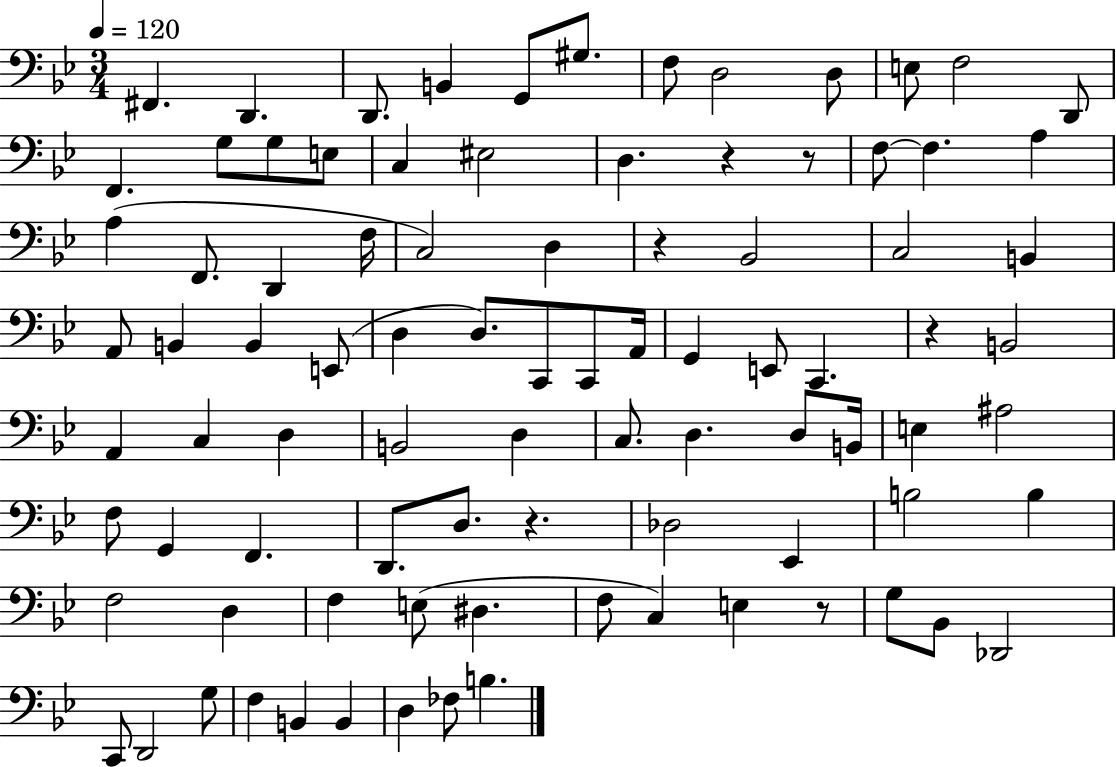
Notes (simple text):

F#2/q. D2/q. D2/e. B2/q G2/e G#3/e. F3/e D3/h D3/e E3/e F3/h D2/e F2/q. G3/e G3/e E3/e C3/q E#3/h D3/q. R/q R/e F3/e F3/q. A3/q A3/q F2/e. D2/q F3/s C3/h D3/q R/q Bb2/h C3/h B2/q A2/e B2/q B2/q E2/e D3/q D3/e. C2/e C2/e A2/s G2/q E2/e C2/q. R/q B2/h A2/q C3/q D3/q B2/h D3/q C3/e. D3/q. D3/e B2/s E3/q A#3/h F3/e G2/q F2/q. D2/e. D3/e. R/q. Db3/h Eb2/q B3/h B3/q F3/h D3/q F3/q E3/e D#3/q. F3/e C3/q E3/q R/e G3/e Bb2/e Db2/h C2/e D2/h G3/e F3/q B2/q B2/q D3/q Fb3/e B3/q.